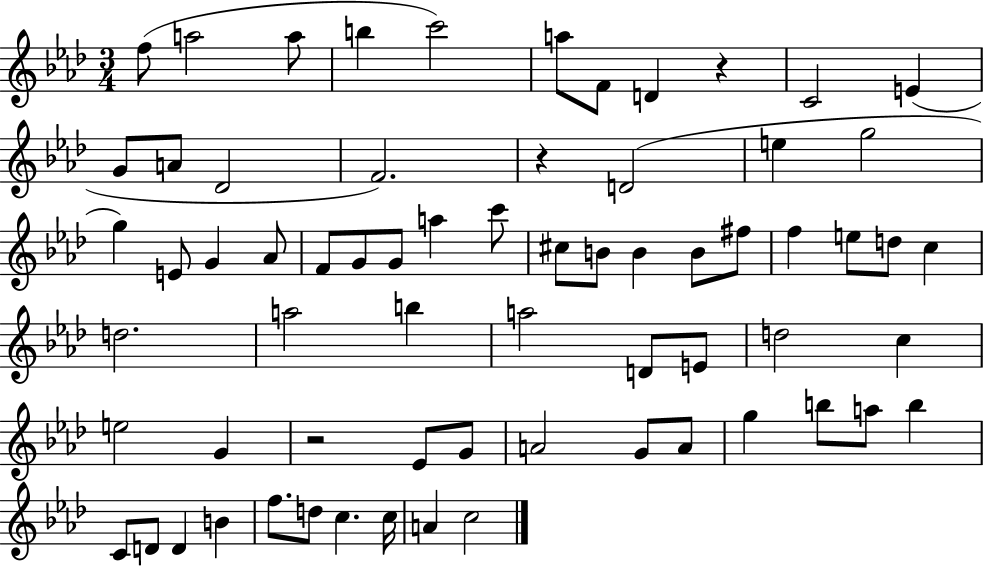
F5/e A5/h A5/e B5/q C6/h A5/e F4/e D4/q R/q C4/h E4/q G4/e A4/e Db4/h F4/h. R/q D4/h E5/q G5/h G5/q E4/e G4/q Ab4/e F4/e G4/e G4/e A5/q C6/e C#5/e B4/e B4/q B4/e F#5/e F5/q E5/e D5/e C5/q D5/h. A5/h B5/q A5/h D4/e E4/e D5/h C5/q E5/h G4/q R/h Eb4/e G4/e A4/h G4/e A4/e G5/q B5/e A5/e B5/q C4/e D4/e D4/q B4/q F5/e. D5/e C5/q. C5/s A4/q C5/h